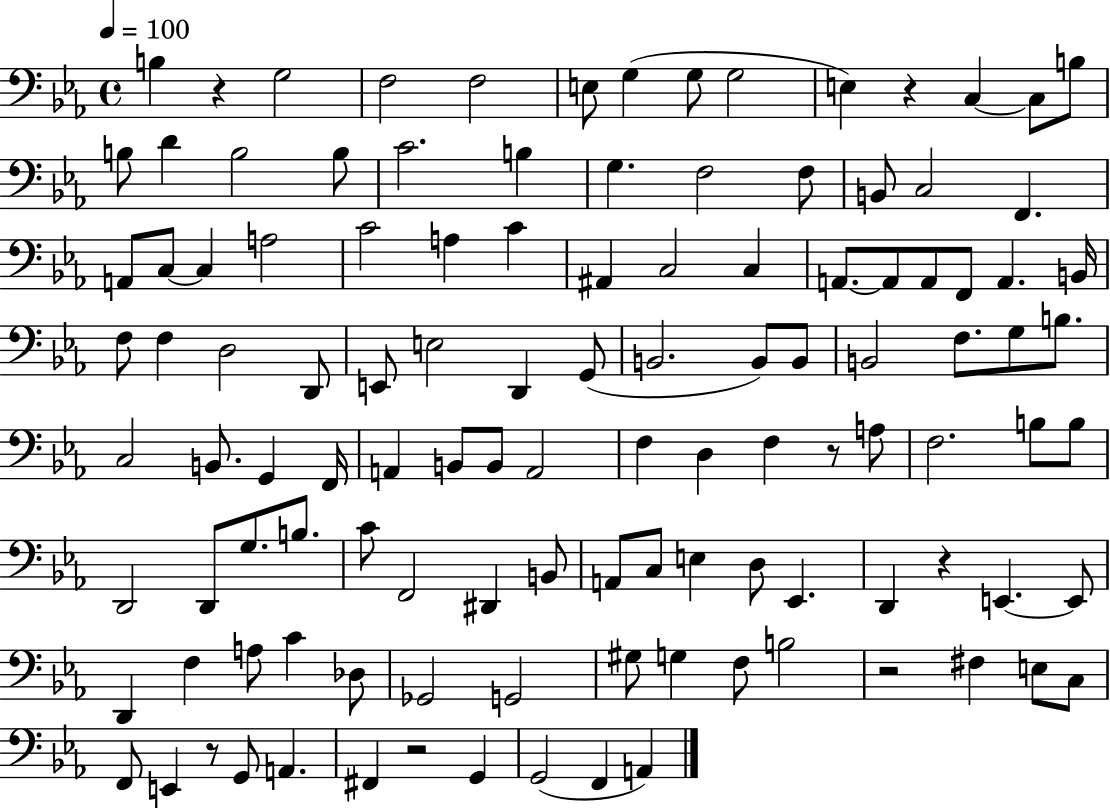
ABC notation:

X:1
T:
M:C
L:1/8
Q:1/4=100
K:Eb clef=bass
=B,2 z2 G,4 | F,4 F,4 | =E, (G,2 G, G,4 | =E,2) z2 C,2- C, =B, |
=B, D2 =B,4 =B, | C6 =B,2 | G,3 F,4 F, | =B,, C,4 F,,3 |
=A,, C,- C,2 =A,4 | C4 =A,2 C2 | ^A,,2 C,4 C,2 | =A,,3/2- =A,, =A,, F,, =A,,3 =B,,/2 |
F, F,2 D,4 D,, | =E,, =E,4 D,,2 (G,, | =B,,6 =B,,) =B,, | =B,,4 F,3/2 G, =B,3/2 |
C,4 =B,,3/2 G,,2 F,,/2 | =A,,2 =B,, =B,, =A,,4 | F,2 D,2 F,2 z =A, | F,6 =B, =B, |
D,,4 D,, G,3/2 =B,3/2 | C F,,4 ^D,,2 =B,, | =A,, C, =E,2 D, _E,,3 | D,,2 z2 =E,,3- =E,, |
D,,2 F,2 =A, C2 _D, | _G,,4 =G,,4 | ^G, =G,2 F, =B,4 | z4 ^F,2 =E, C, |
F,, =E,,2 z G,, =A,,3 | ^F,,2 z4 G,,2 | (G,,4 F,,2 =A,,2) |]